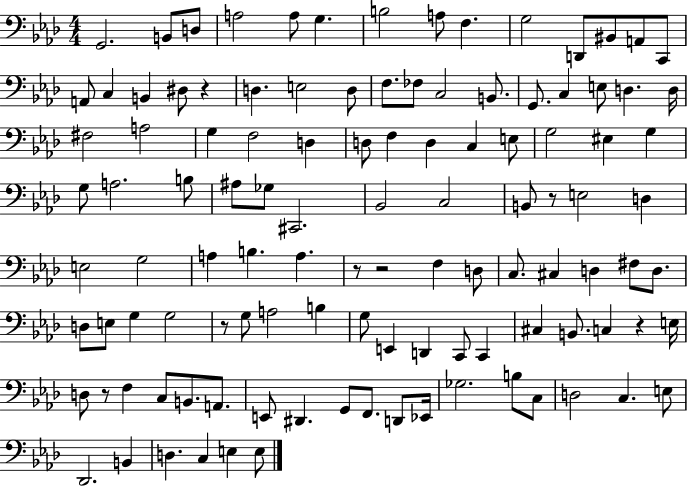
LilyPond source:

{
  \clef bass
  \numericTimeSignature
  \time 4/4
  \key aes \major
  g,2. b,8 d8 | a2 a8 g4. | b2 a8 f4. | g2 d,8 bis,8 a,8 c,8 | \break a,8 c4 b,4 dis8 r4 | d4. e2 d8 | f8. fes8 c2 b,8. | g,8. c4 e8 d4. d16 | \break fis2 a2 | g4 f2 d4 | d8 f4 d4 c4 e8 | g2 eis4 g4 | \break g8 a2. b8 | ais8 ges8 cis,2. | bes,2 c2 | b,8 r8 e2 d4 | \break e2 g2 | a4 b4. a4. | r8 r2 f4 d8 | c8. cis4 d4 fis8 d8. | \break d8 e8 g4 g2 | r8 g8 a2 b4 | g8 e,4 d,4 c,8 c,4 | cis4 b,8. c4 r4 e16 | \break d8 r8 f4 c8 b,8. a,8. | e,8 dis,4. g,8 f,8. d,8 ees,16 | ges2. b8 c8 | d2 c4. e8 | \break des,2. b,4 | d4. c4 e4 e8 | \bar "|."
}